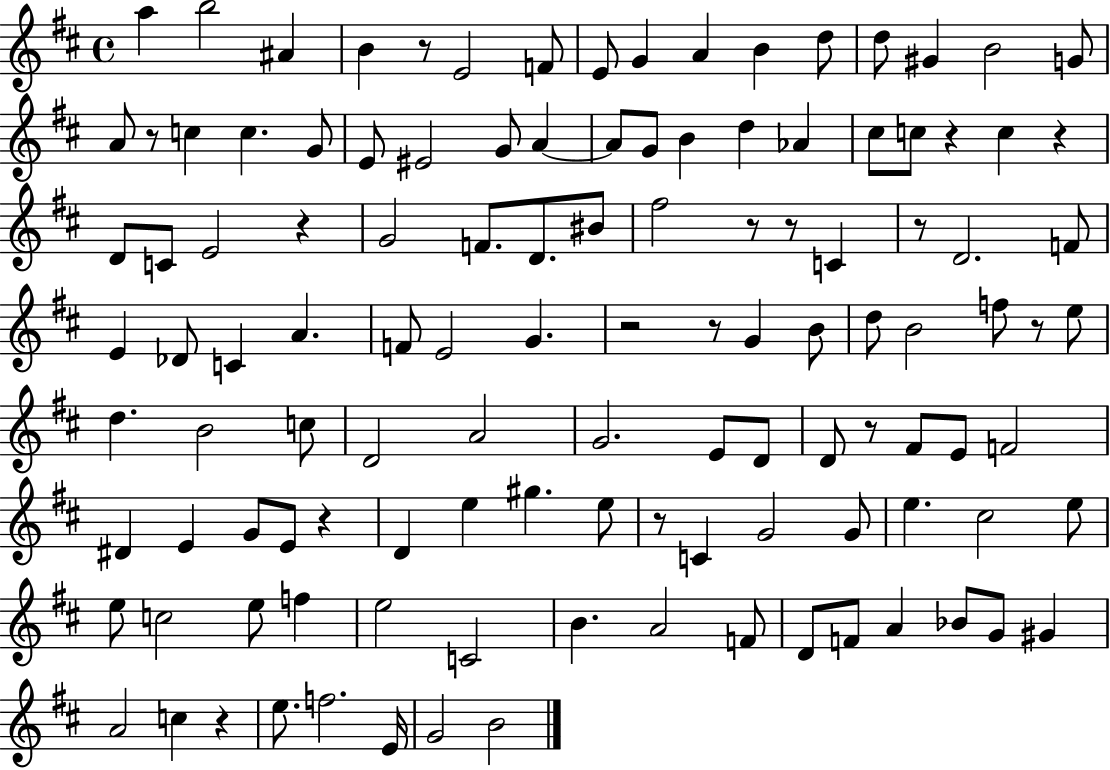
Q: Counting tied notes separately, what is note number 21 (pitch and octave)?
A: E#4